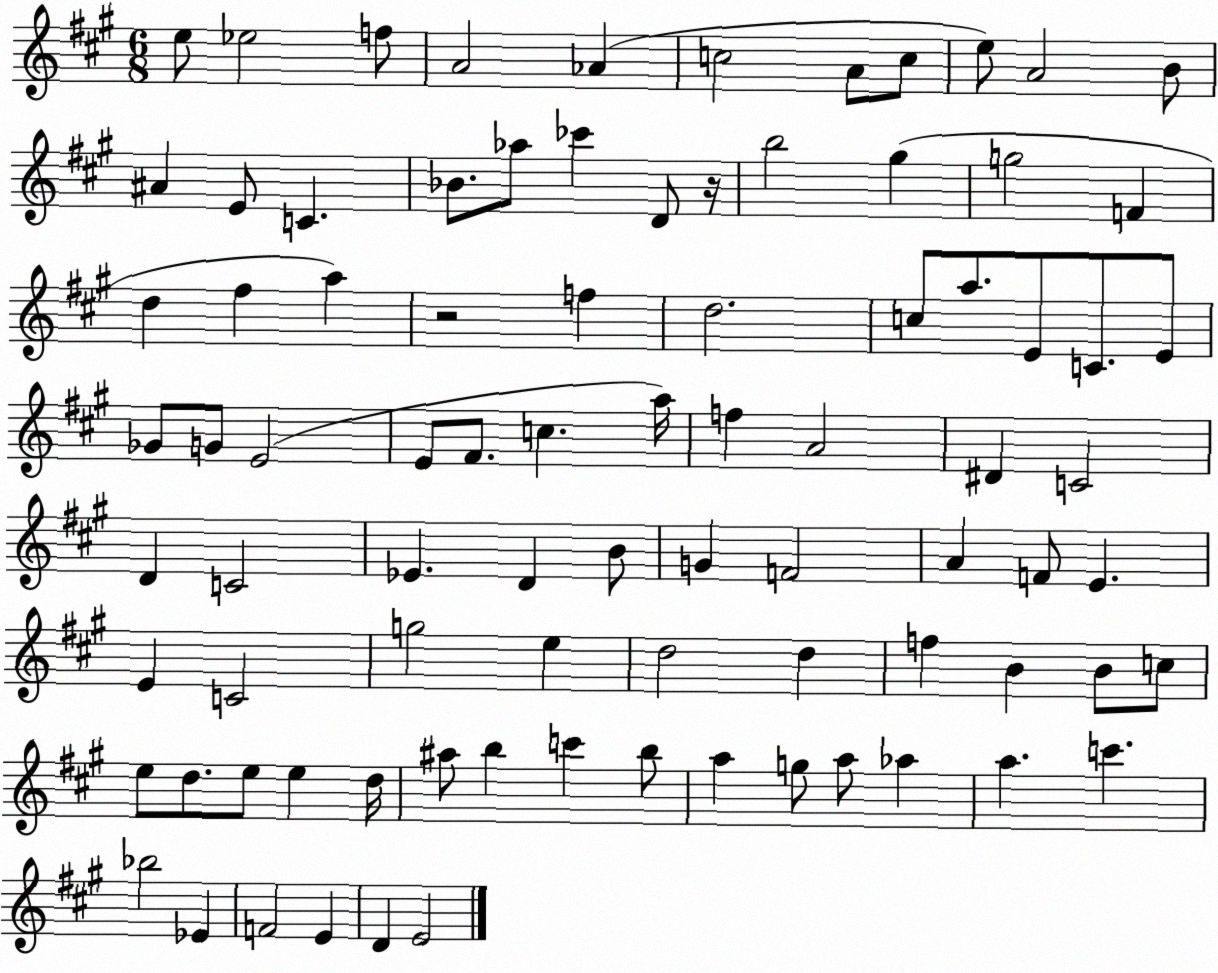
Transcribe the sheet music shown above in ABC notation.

X:1
T:
M:6/8
L:1/8
K:A
e _e4 =f | A4 (_A2 | =c4 A =c | e) A4 B |
^A2 E =C3 | _B3/2 _a _c'2 D z/2 | b4 (g2 | =g4 =F2 |
d2 f2 a2) | z4 =f2 | d6 | =c a3/2 E =C3/2 E |
_G =G (E4 | E F3/2 =c3 a/2) | =f2 A4 | ^D2 =C4 |
D2 =C4 | _E3 D2 B | =G2 =F4 | A2 =F E3 |
E2 =C4 | =g4 e2 | d4 d2 | =f2 B2 B =c |
e d3/2 e e2 d/2 | ^a b2 =c'2 b | a2 =g a _a2 | a3 =c'3 |
_b4 _E2 | =F4 E2 | D2 E4 |]